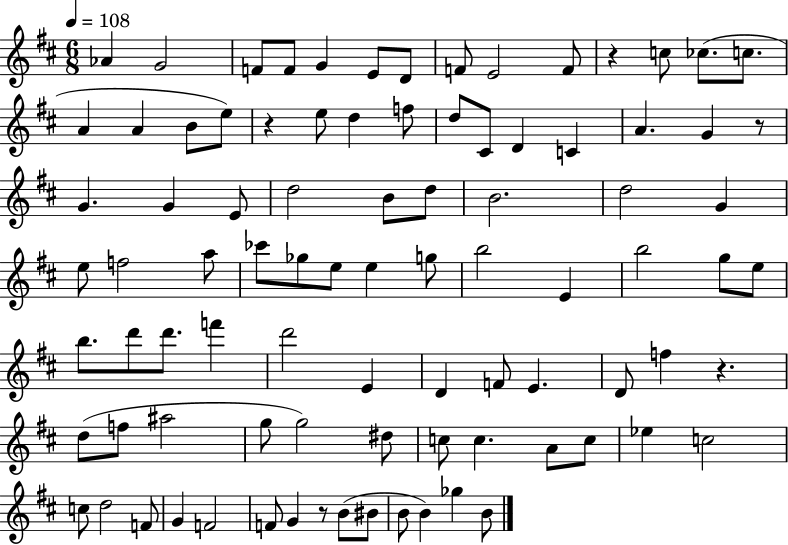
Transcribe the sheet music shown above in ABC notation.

X:1
T:
M:6/8
L:1/8
Q:1/4=108
K:D
_A2 G4 | =F =F G2 E D | =F E4 =F | z2 =c (_c3/2 =c3/2 |
A2 A2 B e) | z2 e d2 =f | d C D2 =C2 | A3 G2 z |
G3 G2 E | d4 B d | B6 | d4 G2 |
e =f4 a | _c' _g e e2 =g | b4 E2 | b4 g e |
b3/2 d' d'3/2 =f'2 | d'4 E2 | D2 =F E3 | D =f2 z3 |
(d =f ^a4 | g g4) ^d | =c =c3 A =c | _e2 =c4 |
=c d4 =F | G2 =F4 | =F G2 z (B ^B | B B2) _g2 B |]